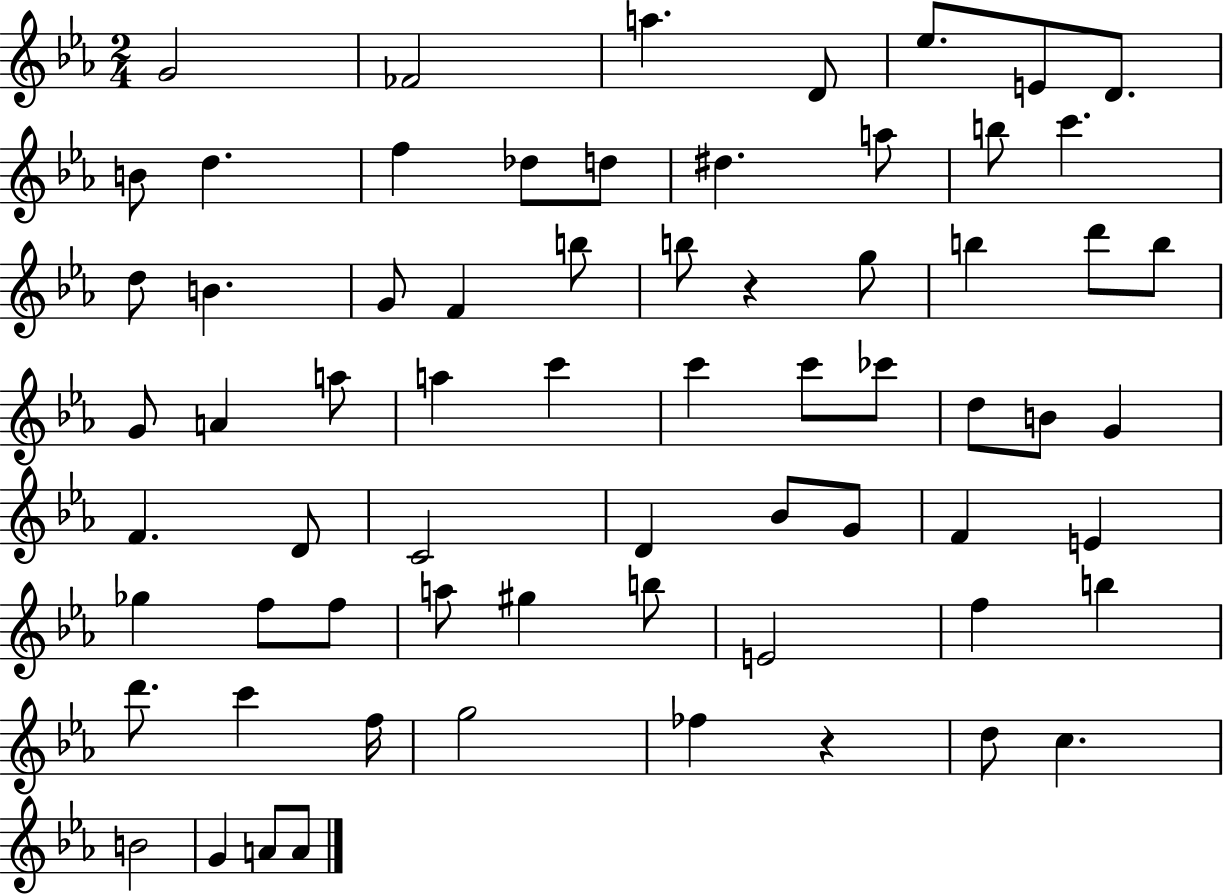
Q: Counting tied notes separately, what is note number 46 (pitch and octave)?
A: Gb5